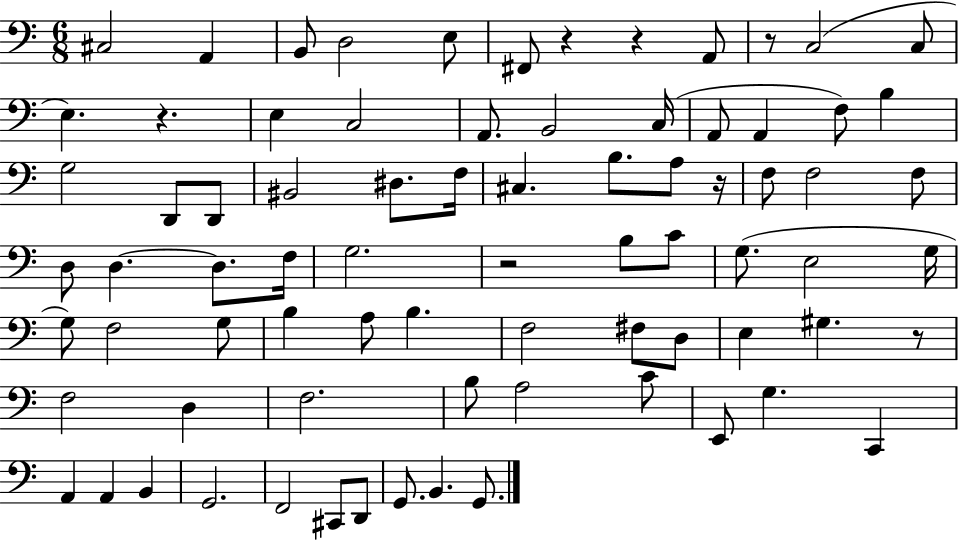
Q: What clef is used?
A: bass